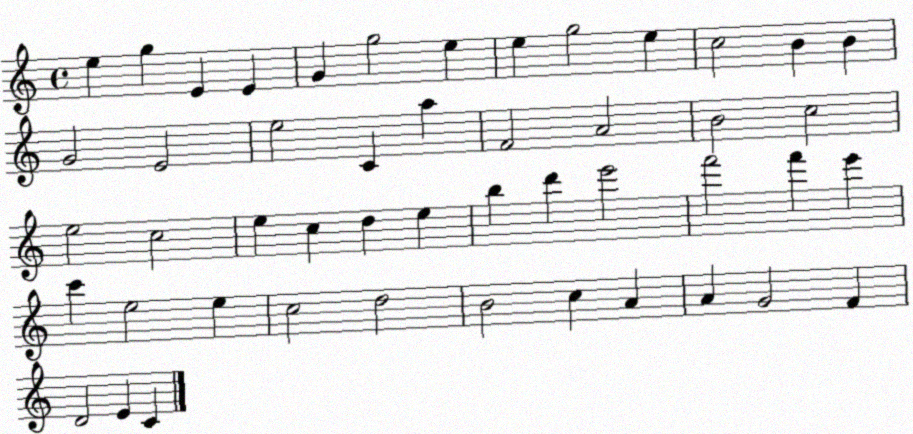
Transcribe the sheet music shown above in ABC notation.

X:1
T:
M:C
L:1/8
K:C
e2 g2 E2 E2 | G2 g4 e2 | e2 g4 e2 | c4 B2 B2 |
G4 E4 | e4 C2 a2 | F4 A4 | B4 c4 |
e4 c4 | e2 c2 d2 e2 | b2 d'2 e'4 | f'4 f'2 e'2 |
c'2 e4 e2 | c4 d4 | B4 c2 A2 | A2 G4 F2 |
D4 E2 C2 |]